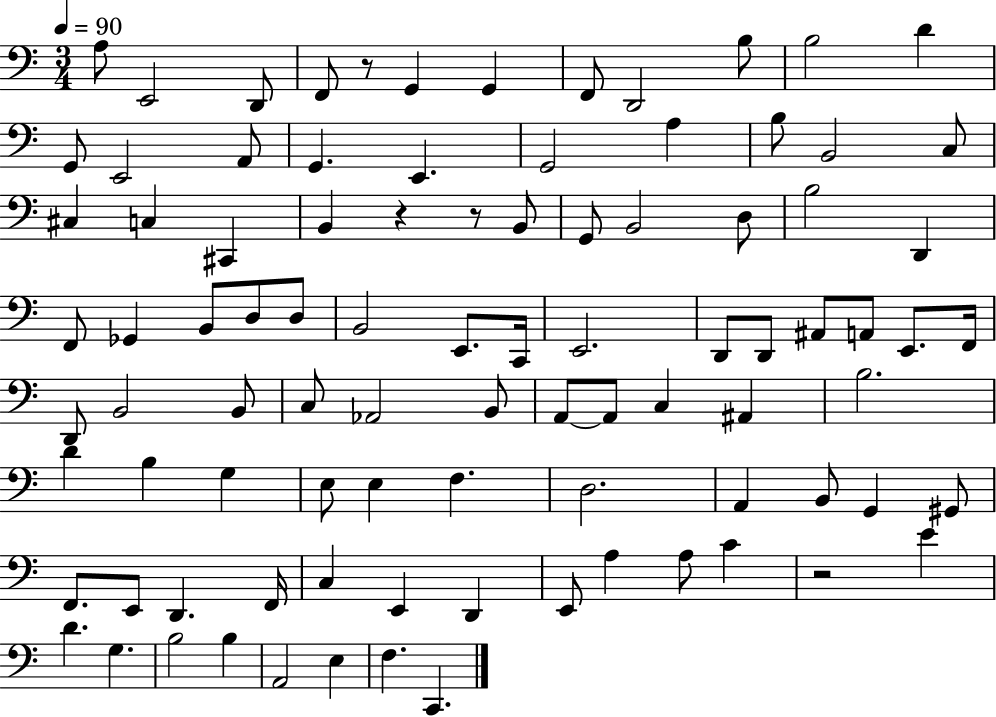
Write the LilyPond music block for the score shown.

{
  \clef bass
  \numericTimeSignature
  \time 3/4
  \key c \major
  \tempo 4 = 90
  a8 e,2 d,8 | f,8 r8 g,4 g,4 | f,8 d,2 b8 | b2 d'4 | \break g,8 e,2 a,8 | g,4. e,4. | g,2 a4 | b8 b,2 c8 | \break cis4 c4 cis,4 | b,4 r4 r8 b,8 | g,8 b,2 d8 | b2 d,4 | \break f,8 ges,4 b,8 d8 d8 | b,2 e,8. c,16 | e,2. | d,8 d,8 ais,8 a,8 e,8. f,16 | \break d,8 b,2 b,8 | c8 aes,2 b,8 | a,8~ a,8 c4 ais,4 | b2. | \break d'4 b4 g4 | e8 e4 f4. | d2. | a,4 b,8 g,4 gis,8 | \break f,8. e,8 d,4. f,16 | c4 e,4 d,4 | e,8 a4 a8 c'4 | r2 e'4 | \break d'4. g4. | b2 b4 | a,2 e4 | f4. c,4. | \break \bar "|."
}